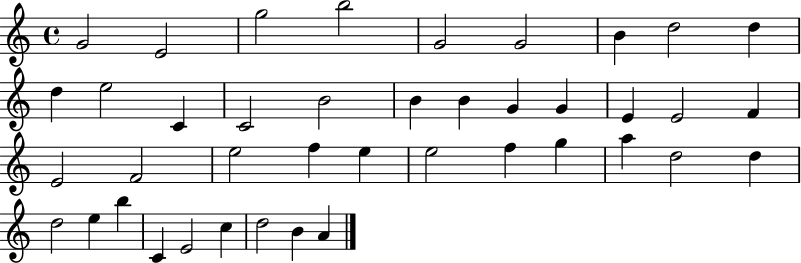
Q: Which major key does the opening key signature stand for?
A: C major